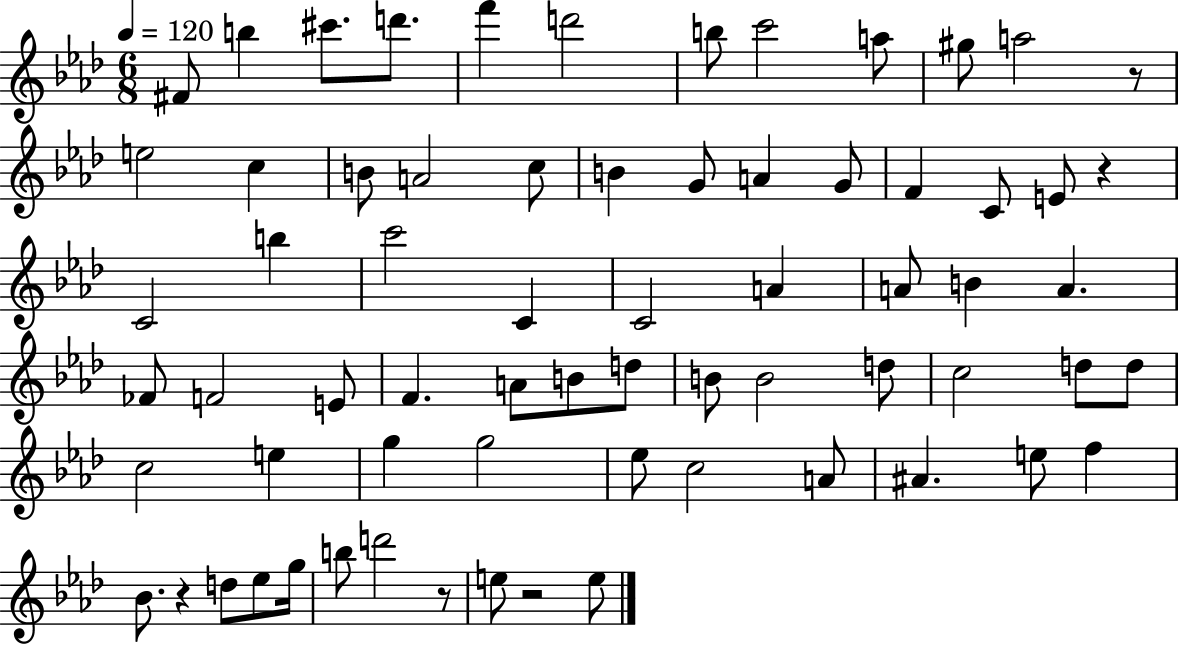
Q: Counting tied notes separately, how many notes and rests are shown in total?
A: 68